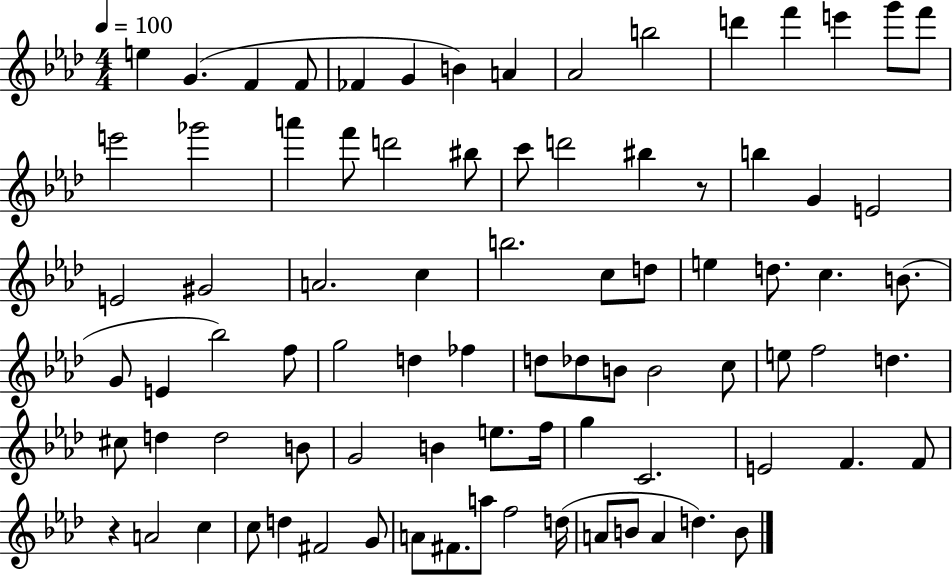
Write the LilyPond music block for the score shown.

{
  \clef treble
  \numericTimeSignature
  \time 4/4
  \key aes \major
  \tempo 4 = 100
  e''4 g'4.( f'4 f'8 | fes'4 g'4 b'4) a'4 | aes'2 b''2 | d'''4 f'''4 e'''4 g'''8 f'''8 | \break e'''2 ges'''2 | a'''4 f'''8 d'''2 bis''8 | c'''8 d'''2 bis''4 r8 | b''4 g'4 e'2 | \break e'2 gis'2 | a'2. c''4 | b''2. c''8 d''8 | e''4 d''8. c''4. b'8.( | \break g'8 e'4 bes''2) f''8 | g''2 d''4 fes''4 | d''8 des''8 b'8 b'2 c''8 | e''8 f''2 d''4. | \break cis''8 d''4 d''2 b'8 | g'2 b'4 e''8. f''16 | g''4 c'2. | e'2 f'4. f'8 | \break r4 a'2 c''4 | c''8 d''4 fis'2 g'8 | a'8 fis'8. a''8 f''2 d''16( | a'8 b'8 a'4 d''4.) b'8 | \break \bar "|."
}